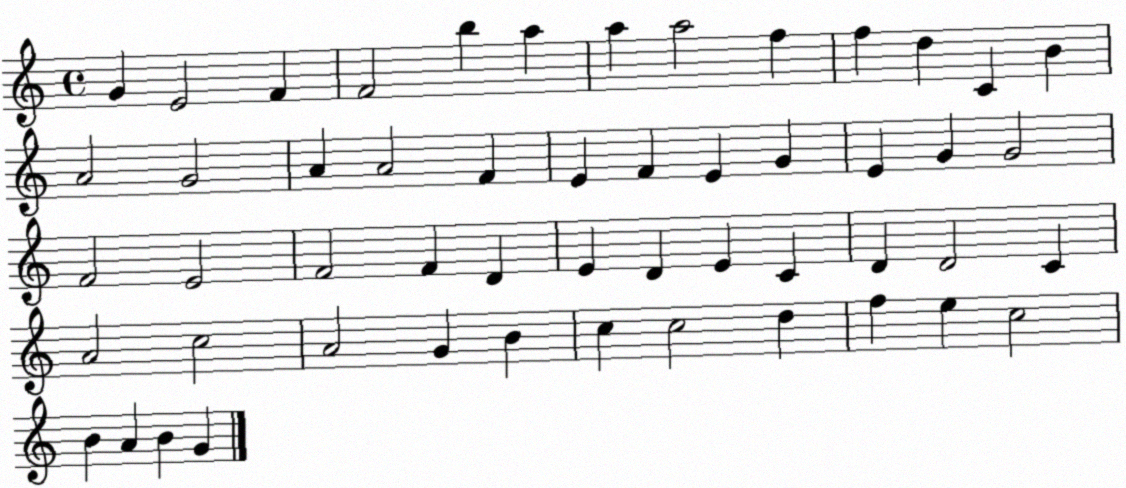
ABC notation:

X:1
T:
M:C
L:1/8
K:C
G2 E4 F2 | F4 b2 a2 | a2 a4 f2 | f2 d2 C2 B2 |
A4 G4 | A2 A4 F2 | E2 F2 E2 G2 | E2 G2 G4 |
F4 E4 | F4 F2 D2 | E2 D2 E2 C2 | D2 D4 C2 |
A4 c4 | A4 G2 B2 | c2 c4 d2 | f2 e2 c4 |
B2 A2 B2 G2 |]